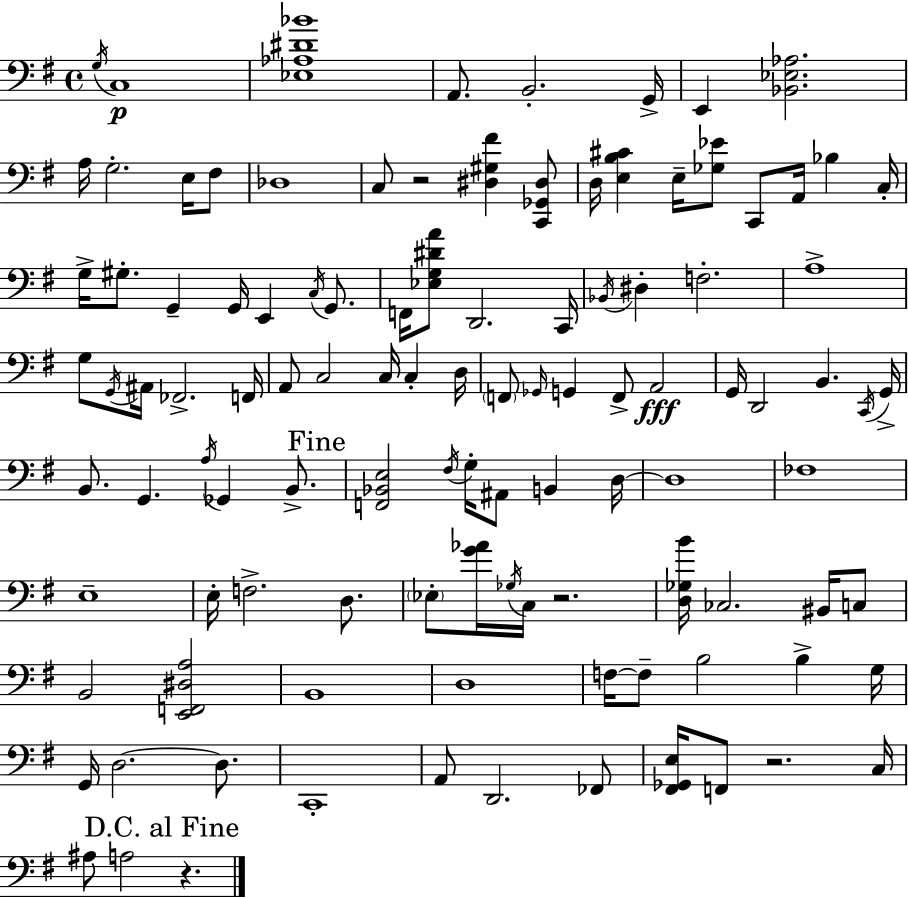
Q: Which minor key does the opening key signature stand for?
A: E minor